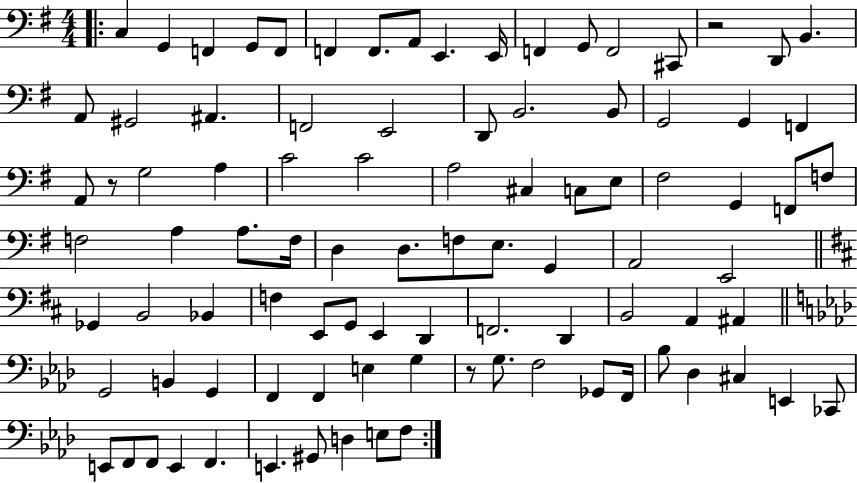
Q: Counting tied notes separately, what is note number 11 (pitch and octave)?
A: F2